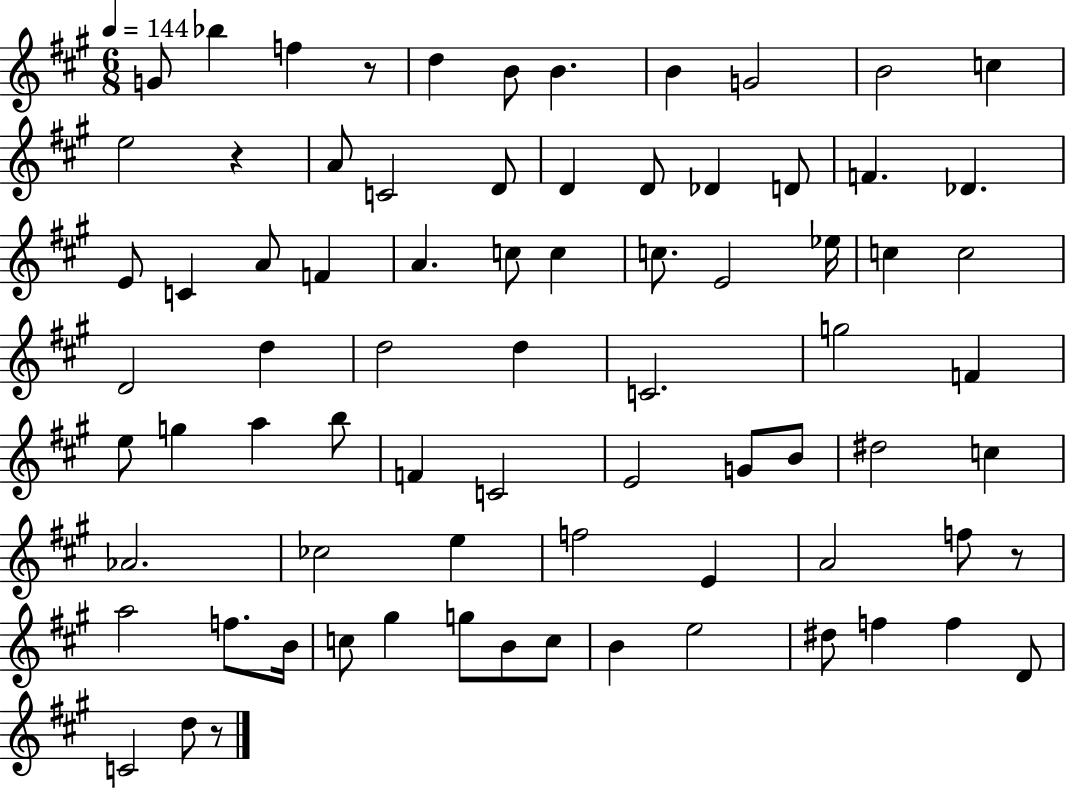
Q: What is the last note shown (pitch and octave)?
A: D5